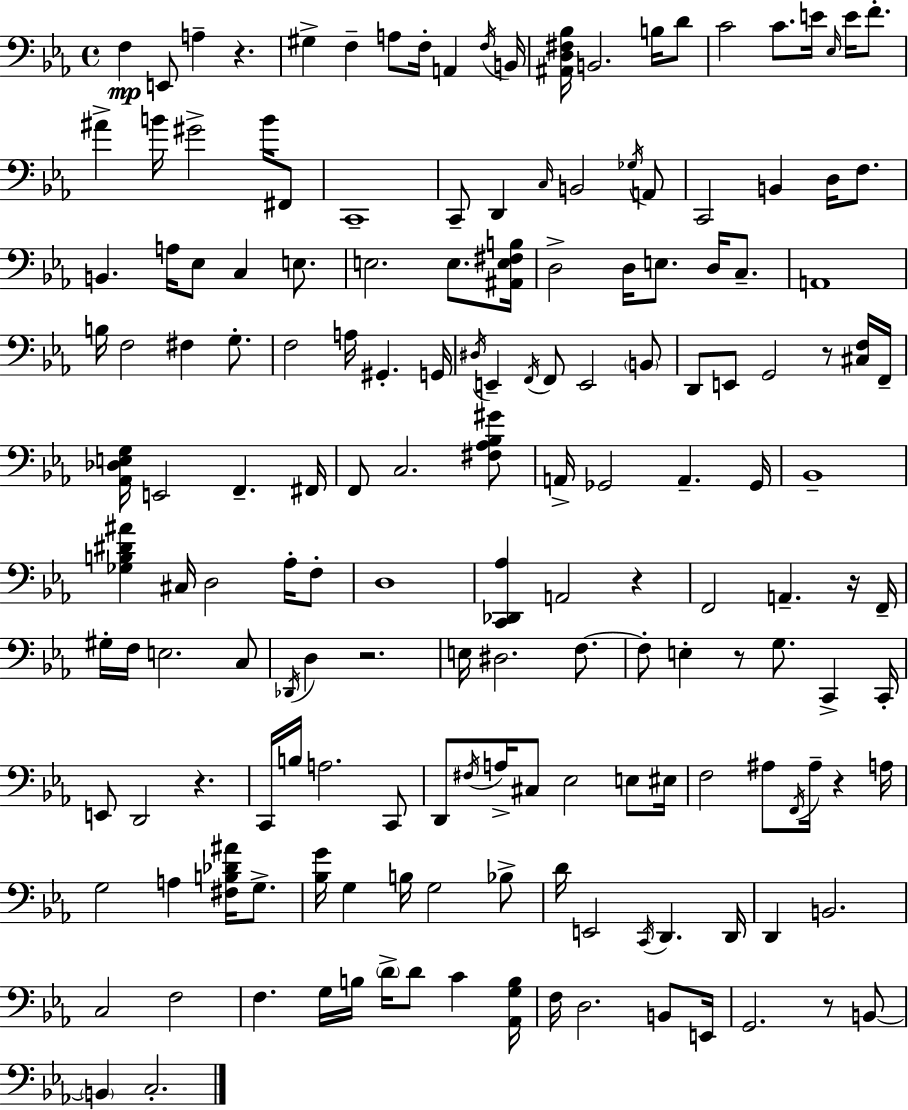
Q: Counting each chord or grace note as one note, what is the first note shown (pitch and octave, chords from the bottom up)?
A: F3